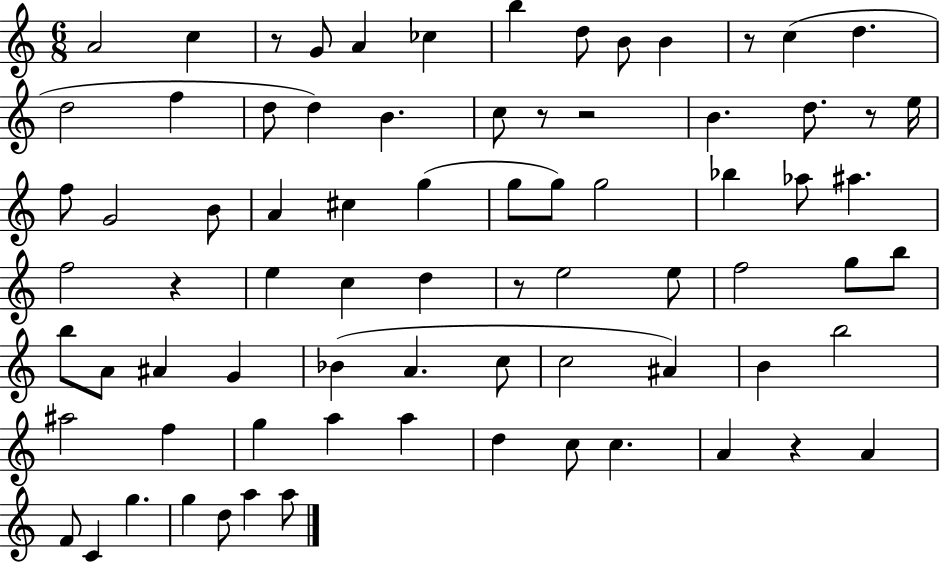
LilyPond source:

{
  \clef treble
  \numericTimeSignature
  \time 6/8
  \key c \major
  a'2 c''4 | r8 g'8 a'4 ces''4 | b''4 d''8 b'8 b'4 | r8 c''4( d''4. | \break d''2 f''4 | d''8 d''4) b'4. | c''8 r8 r2 | b'4. d''8. r8 e''16 | \break f''8 g'2 b'8 | a'4 cis''4 g''4( | g''8 g''8) g''2 | bes''4 aes''8 ais''4. | \break f''2 r4 | e''4 c''4 d''4 | r8 e''2 e''8 | f''2 g''8 b''8 | \break b''8 a'8 ais'4 g'4 | bes'4( a'4. c''8 | c''2 ais'4) | b'4 b''2 | \break ais''2 f''4 | g''4 a''4 a''4 | d''4 c''8 c''4. | a'4 r4 a'4 | \break f'8 c'4 g''4. | g''4 d''8 a''4 a''8 | \bar "|."
}